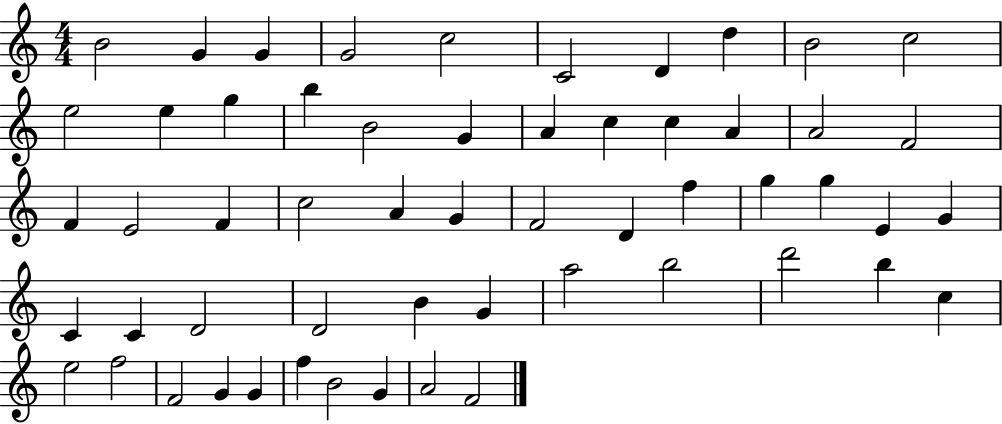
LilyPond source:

{
  \clef treble
  \numericTimeSignature
  \time 4/4
  \key c \major
  b'2 g'4 g'4 | g'2 c''2 | c'2 d'4 d''4 | b'2 c''2 | \break e''2 e''4 g''4 | b''4 b'2 g'4 | a'4 c''4 c''4 a'4 | a'2 f'2 | \break f'4 e'2 f'4 | c''2 a'4 g'4 | f'2 d'4 f''4 | g''4 g''4 e'4 g'4 | \break c'4 c'4 d'2 | d'2 b'4 g'4 | a''2 b''2 | d'''2 b''4 c''4 | \break e''2 f''2 | f'2 g'4 g'4 | f''4 b'2 g'4 | a'2 f'2 | \break \bar "|."
}